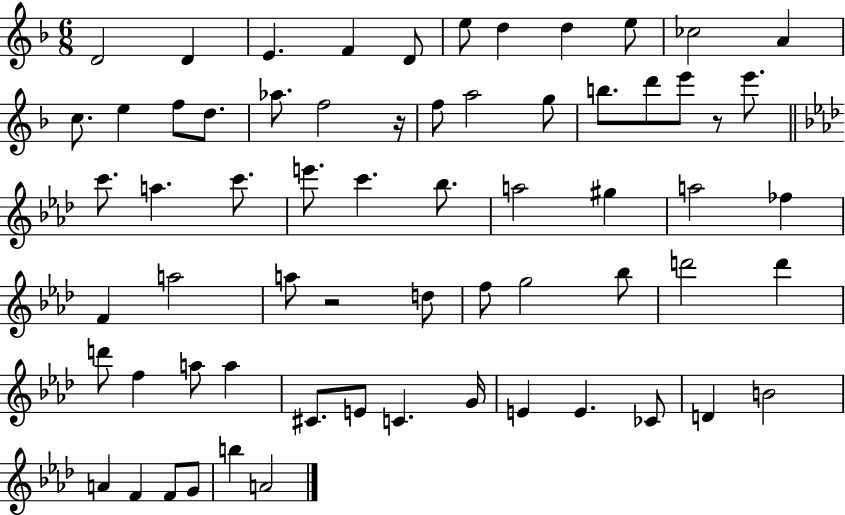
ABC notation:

X:1
T:
M:6/8
L:1/8
K:F
D4 D2 | E3 F2 D | e d2 d2 e | _c4 A2 |
c3/2 e2 f d3/2 | _a3/2 f4 z/2 | f a4 g | =b3/2 d' e' z e'3/2 ||
K:Fm
c'3/2 =a3 c'3/2 | =e'3/2 c'3 b3/2 | =a4 ^g2 | =a4 _f2 |
F2 =a4 | =a z4 =d | f g4 b | =d'4 =d'2 |
=d' f2 =a =a2 | ^C3/2 =E =C3 G/2 | =E2 =E3 _C | =D2 =B4 |
=A2 F2 F G | =b2 =A4 |]